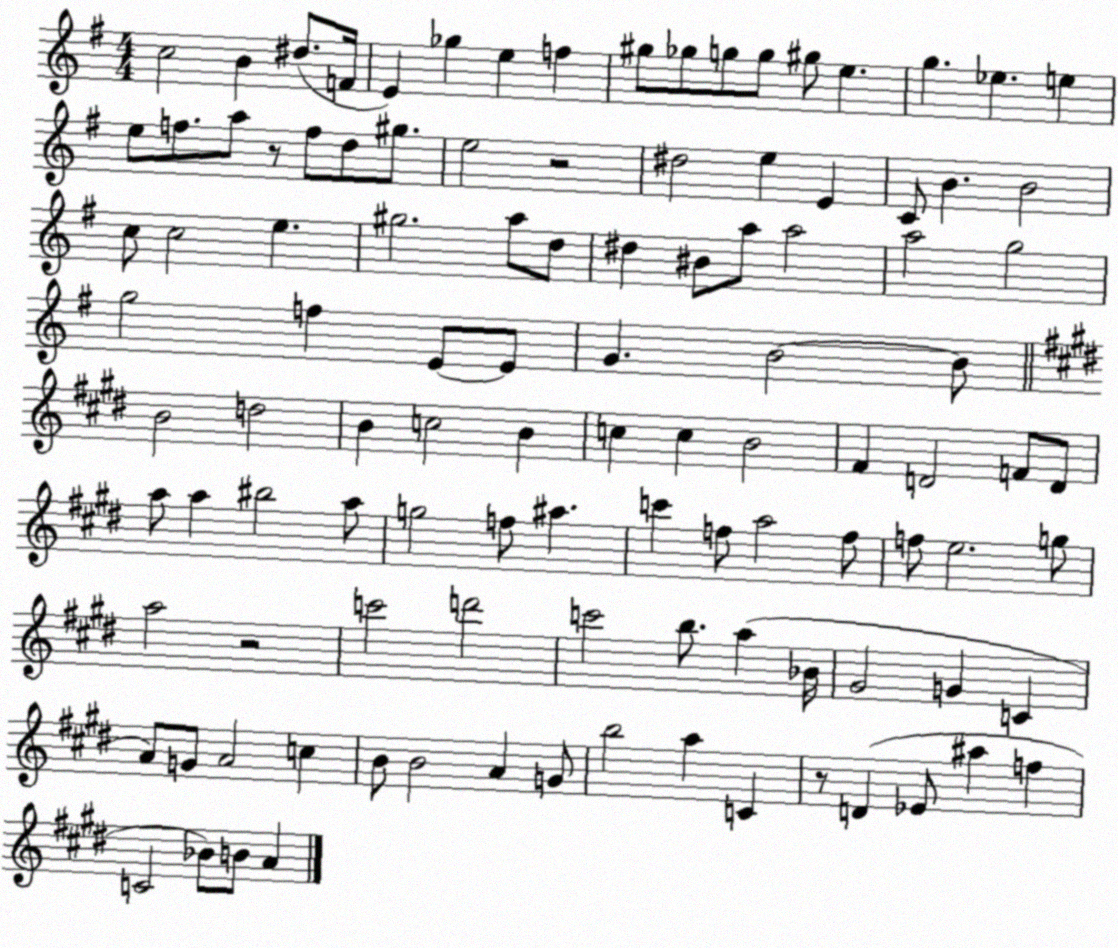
X:1
T:
M:4/4
L:1/8
K:G
c4 B2 (^d3/2 =F/2 | E2) _g2 e2 =f2 | ^g _g =g =g ^g e3 | g3 _e3 =e2 |
e =f3/2 a z =f d ^g3/2 | e4 z4 | ^d4 e2 E2 | C B3 B4 |
c c4 e3 | ^g6 a d | ^d2 ^B a a4 | a4 g4 |
g4 =f2 E- E | G3 B4- B ||
K:E
B4 =d4 | B2 =c4 B2 | =c2 =c2 B4 | F2 =D4 =F =D |
a a2 ^b4 a | =g4 =f ^a3 | =c'2 =f a4 =f | =f e6 =g |
a4 z4 | =c'4 =d'4 | =c'4 b3/2 (a2 _B/2 | G4 =G2 =C2 |
A) =G A4 =c2 | B B4 A2 =G | b4 a2 =C2 | z (=D2 _E ^a2 =f2 |
=C4 _B) =B A2 |]